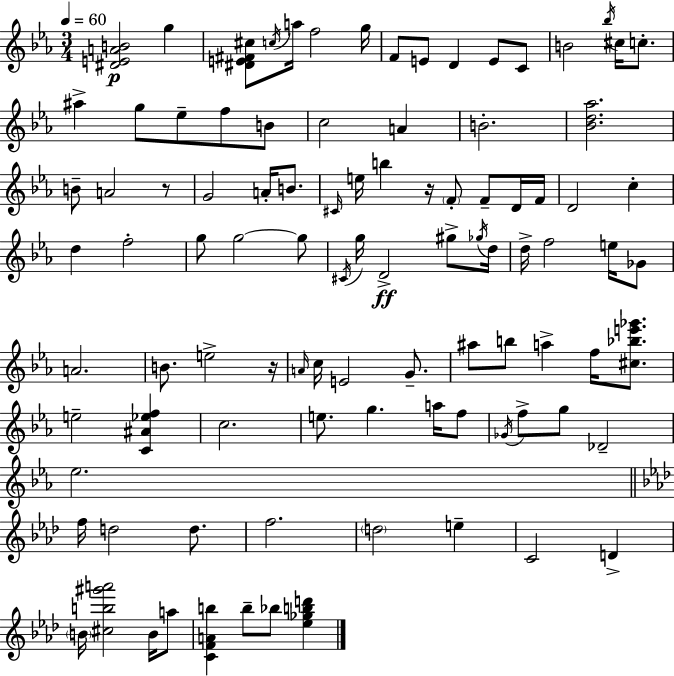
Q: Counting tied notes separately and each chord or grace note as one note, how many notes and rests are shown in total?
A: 97